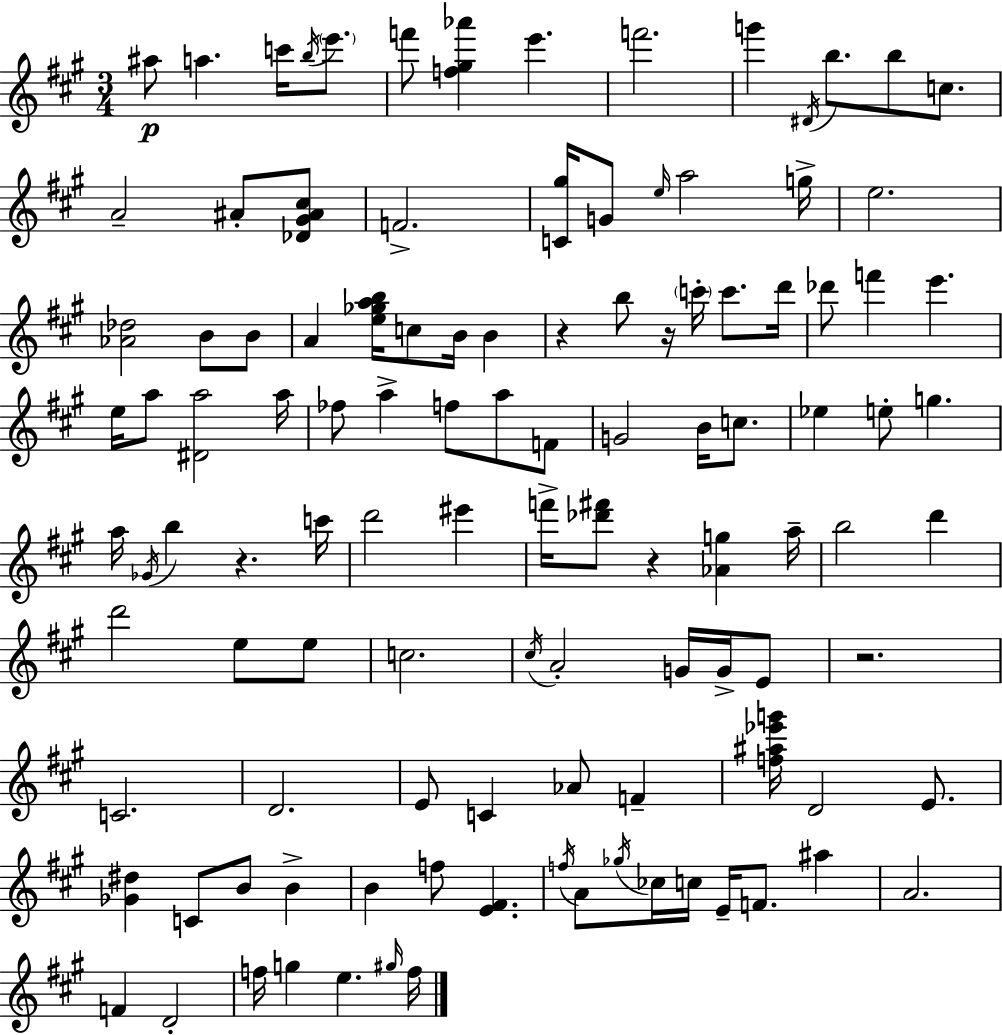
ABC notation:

X:1
T:
M:3/4
L:1/8
K:A
!p!^a =a3 =c'/2 {/b/2} e'3/2 | =f' [=fg_a']2 e'3 | =f'6 | =g'2 {/^D/2} b3/2 b =c3/2 |
!tenuto!A4 .^A [_DG^Ac] | !accent!=F6 | [=Cg]/2 =G {e/2} a4 !accent!=g/2 | e6 |
[_A_d]4 B B | A2 [e_gab]/2 =c B/2 B2 | z2 b z/2 .=c'/2 =c'3/2 d'/2 | _d' =f'2 e'3 |
e/2 a [^Da]4 a/2 | _f !accent!a2 =f a =F | =G4 B/2 =c3/2 | _e2 .=e =g3 |
a/2 {/_G/2} b2 z3 =c'/2 | d'4 ^e'2 | !accent!=f'/2 [_d'^f'] z2 [_A=g]2 !tenuto!=a/2 | b4 d'2 |
d'4 e e | =c6 | {/c/2} .A4 =G/2 !accent!=G/2 E | z6 |
=C6 | D6 | E =C2 _A !tenuto!=F2 | [=f^a_e'=g']/2 D4 =E3/2 |
[_G^d]2 =C B !accent!B2 | B2 =f [E^F]3 | {/=f/2} A {/_g/2} _c/2 =c/2 !tenuto!E/2 =F3/2 ^a2 | A6 |
=F2 .D4 | =f/2 =g2 e3 {^g/2} =f/2 |]